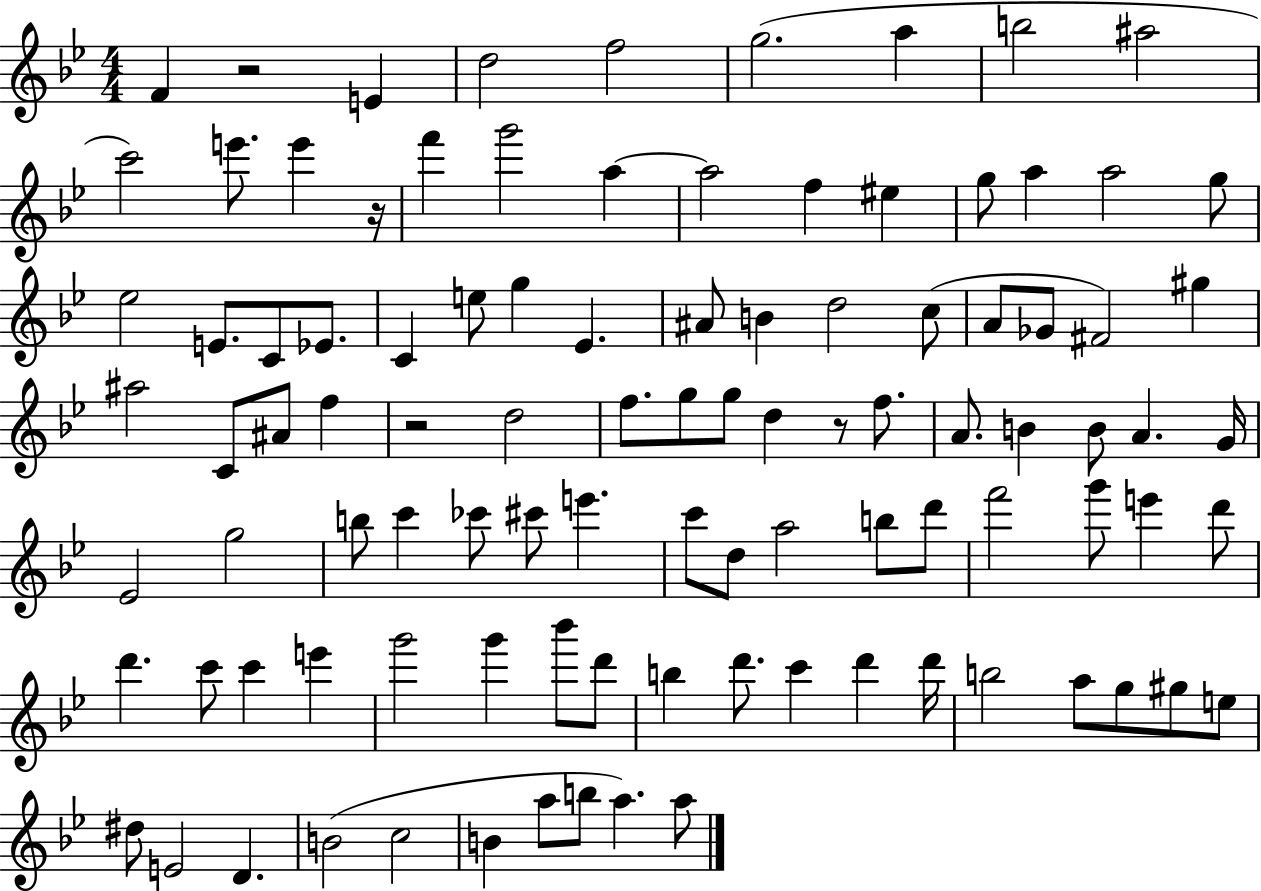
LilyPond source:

{
  \clef treble
  \numericTimeSignature
  \time 4/4
  \key bes \major
  f'4 r2 e'4 | d''2 f''2 | g''2.( a''4 | b''2 ais''2 | \break c'''2) e'''8. e'''4 r16 | f'''4 g'''2 a''4~ | a''2 f''4 eis''4 | g''8 a''4 a''2 g''8 | \break ees''2 e'8. c'8 ees'8. | c'4 e''8 g''4 ees'4. | ais'8 b'4 d''2 c''8( | a'8 ges'8 fis'2) gis''4 | \break ais''2 c'8 ais'8 f''4 | r2 d''2 | f''8. g''8 g''8 d''4 r8 f''8. | a'8. b'4 b'8 a'4. g'16 | \break ees'2 g''2 | b''8 c'''4 ces'''8 cis'''8 e'''4. | c'''8 d''8 a''2 b''8 d'''8 | f'''2 g'''8 e'''4 d'''8 | \break d'''4. c'''8 c'''4 e'''4 | g'''2 g'''4 bes'''8 d'''8 | b''4 d'''8. c'''4 d'''4 d'''16 | b''2 a''8 g''8 gis''8 e''8 | \break dis''8 e'2 d'4. | b'2( c''2 | b'4 a''8 b''8 a''4.) a''8 | \bar "|."
}